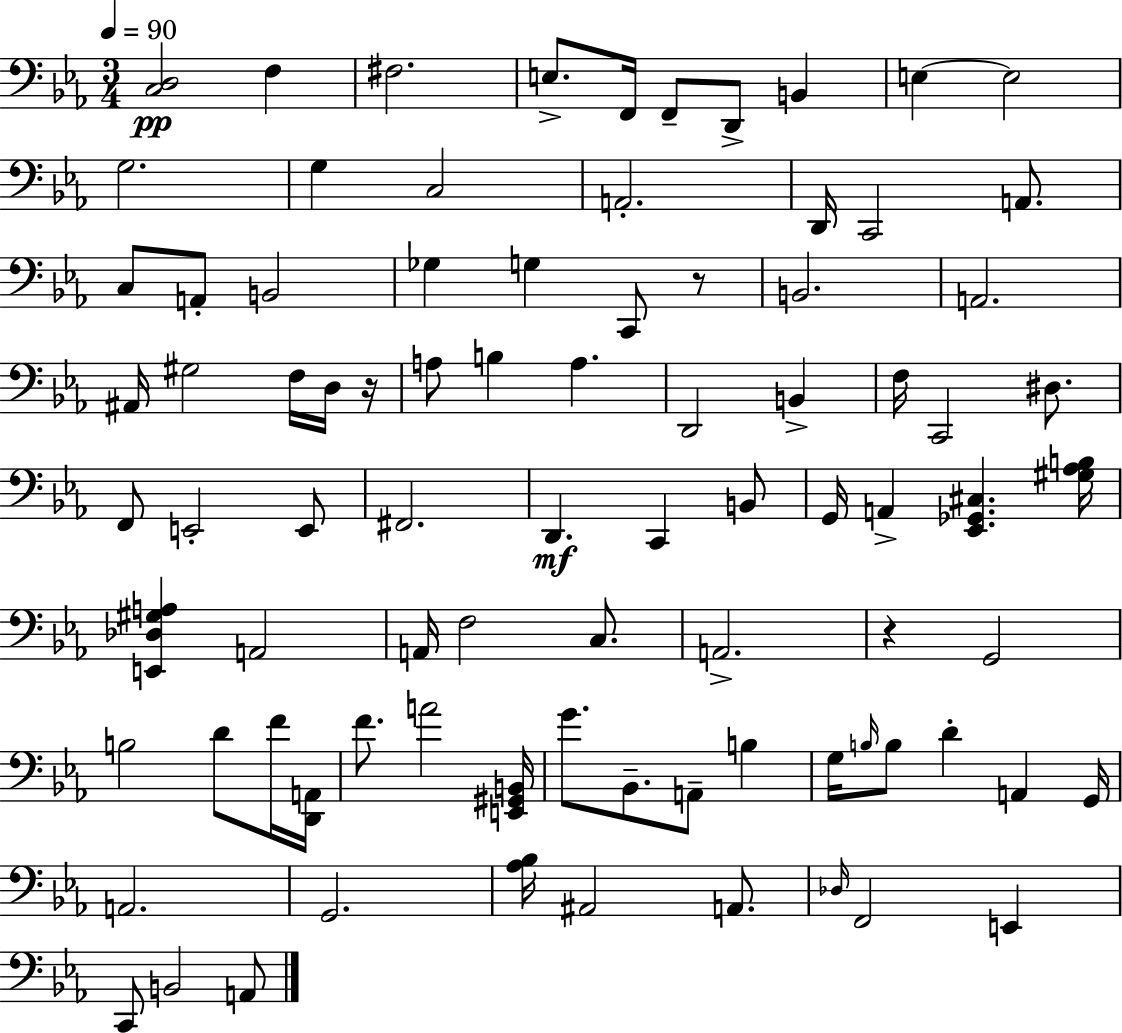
{
  \clef bass
  \numericTimeSignature
  \time 3/4
  \key ees \major
  \tempo 4 = 90
  <c d>2\pp f4 | fis2. | e8.-> f,16 f,8-- d,8-> b,4 | e4~ e2 | \break g2. | g4 c2 | a,2.-. | d,16 c,2 a,8. | \break c8 a,8-. b,2 | ges4 g4 c,8 r8 | b,2. | a,2. | \break ais,16 gis2 f16 d16 r16 | a8 b4 a4. | d,2 b,4-> | f16 c,2 dis8. | \break f,8 e,2-. e,8 | fis,2. | d,4.\mf c,4 b,8 | g,16 a,4-> <ees, ges, cis>4. <gis aes b>16 | \break <e, des gis a>4 a,2 | a,16 f2 c8. | a,2.-> | r4 g,2 | \break b2 d'8 f'16 <d, a,>16 | f'8. a'2 <e, gis, b,>16 | g'8. bes,8.-- a,8-- b4 | g16 \grace { b16 } b8 d'4-. a,4 g,16 | \break a,2. | g,2. | <aes bes>16 ais,2 a,8. | \grace { des16 } f,2 e,4 | \break c,8 b,2 a,8 | \bar "|."
}